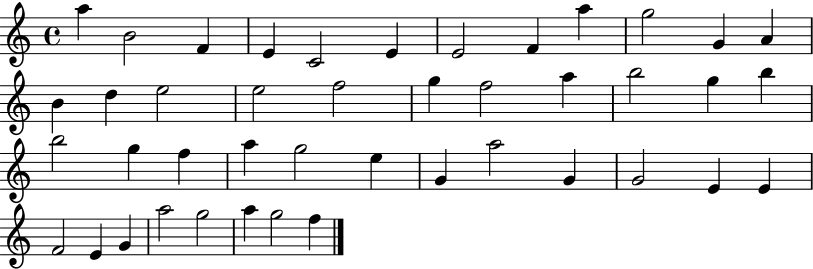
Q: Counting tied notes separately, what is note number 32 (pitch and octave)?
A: G4